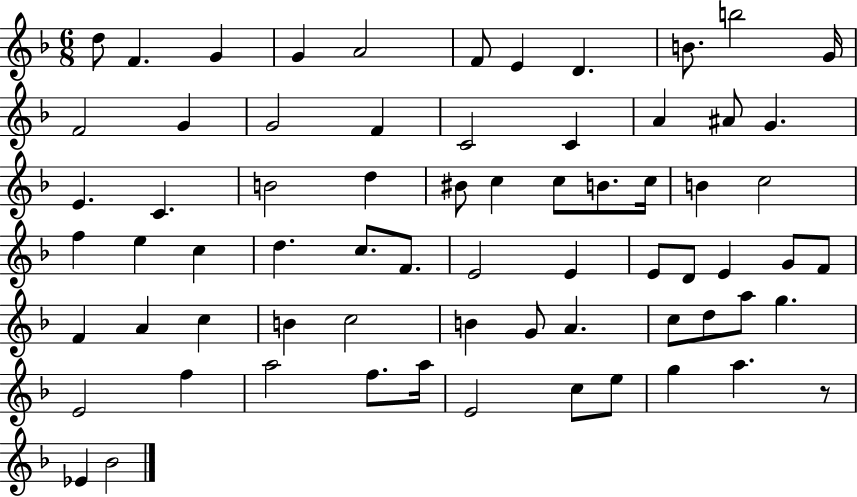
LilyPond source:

{
  \clef treble
  \numericTimeSignature
  \time 6/8
  \key f \major
  d''8 f'4. g'4 | g'4 a'2 | f'8 e'4 d'4. | b'8. b''2 g'16 | \break f'2 g'4 | g'2 f'4 | c'2 c'4 | a'4 ais'8 g'4. | \break e'4. c'4. | b'2 d''4 | bis'8 c''4 c''8 b'8. c''16 | b'4 c''2 | \break f''4 e''4 c''4 | d''4. c''8. f'8. | e'2 e'4 | e'8 d'8 e'4 g'8 f'8 | \break f'4 a'4 c''4 | b'4 c''2 | b'4 g'8 a'4. | c''8 d''8 a''8 g''4. | \break e'2 f''4 | a''2 f''8. a''16 | e'2 c''8 e''8 | g''4 a''4. r8 | \break ees'4 bes'2 | \bar "|."
}